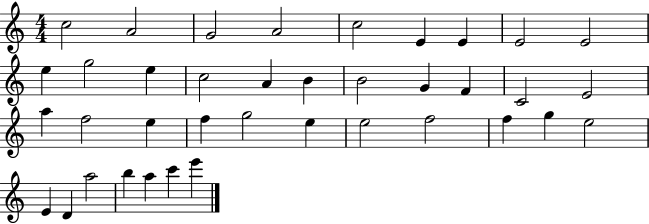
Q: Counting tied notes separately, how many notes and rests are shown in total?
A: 38